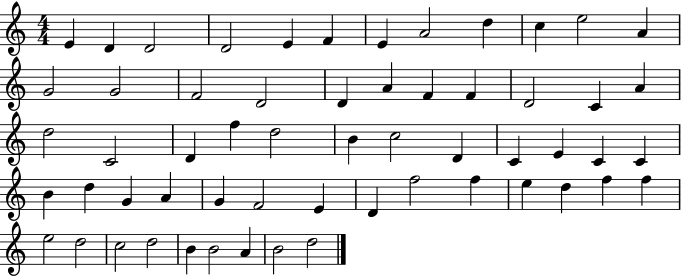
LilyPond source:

{
  \clef treble
  \numericTimeSignature
  \time 4/4
  \key c \major
  e'4 d'4 d'2 | d'2 e'4 f'4 | e'4 a'2 d''4 | c''4 e''2 a'4 | \break g'2 g'2 | f'2 d'2 | d'4 a'4 f'4 f'4 | d'2 c'4 a'4 | \break d''2 c'2 | d'4 f''4 d''2 | b'4 c''2 d'4 | c'4 e'4 c'4 c'4 | \break b'4 d''4 g'4 a'4 | g'4 f'2 e'4 | d'4 f''2 f''4 | e''4 d''4 f''4 f''4 | \break e''2 d''2 | c''2 d''2 | b'4 b'2 a'4 | b'2 d''2 | \break \bar "|."
}